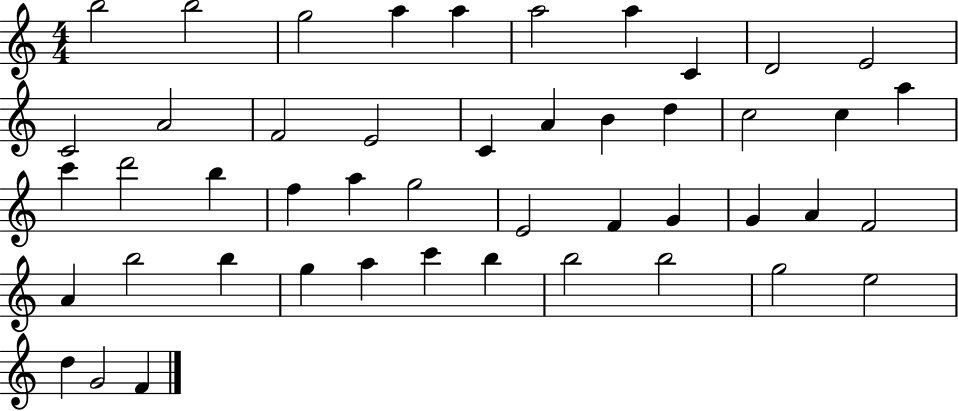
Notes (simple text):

B5/h B5/h G5/h A5/q A5/q A5/h A5/q C4/q D4/h E4/h C4/h A4/h F4/h E4/h C4/q A4/q B4/q D5/q C5/h C5/q A5/q C6/q D6/h B5/q F5/q A5/q G5/h E4/h F4/q G4/q G4/q A4/q F4/h A4/q B5/h B5/q G5/q A5/q C6/q B5/q B5/h B5/h G5/h E5/h D5/q G4/h F4/q